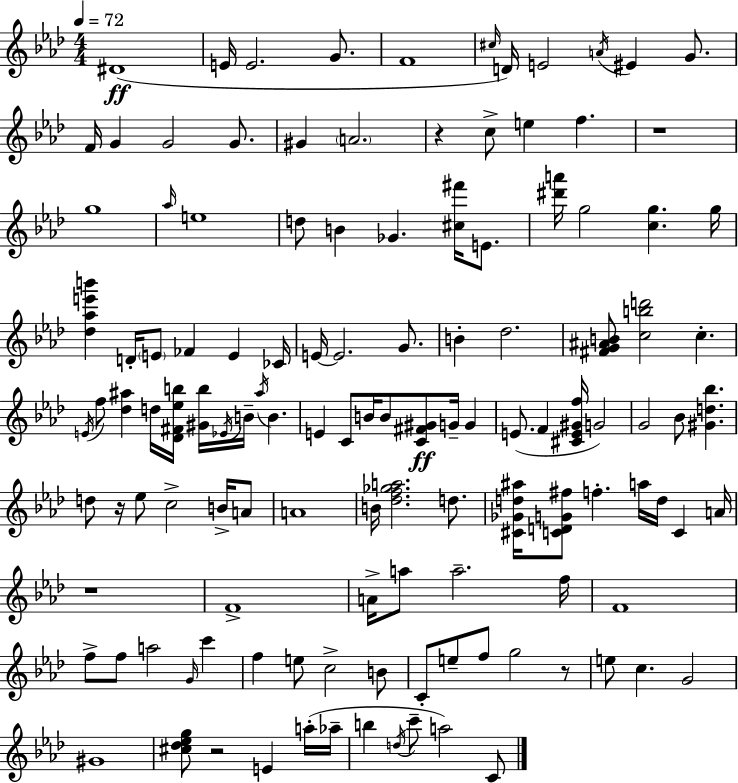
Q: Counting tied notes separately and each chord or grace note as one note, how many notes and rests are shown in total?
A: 124